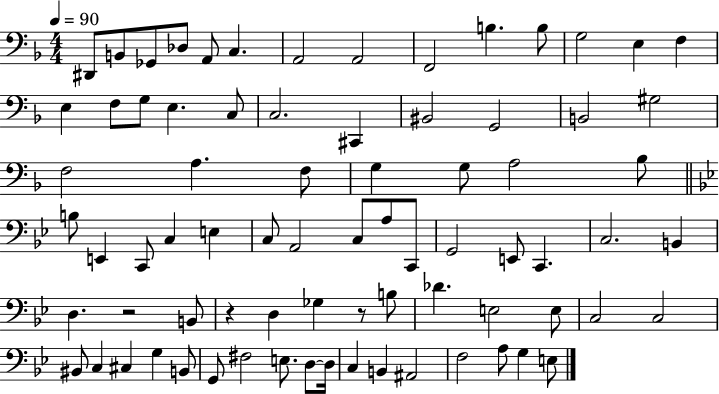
{
  \clef bass
  \numericTimeSignature
  \time 4/4
  \key f \major
  \tempo 4 = 90
  dis,8 b,8 ges,8 des8 a,8 c4. | a,2 a,2 | f,2 b4. b8 | g2 e4 f4 | \break e4 f8 g8 e4. c8 | c2. cis,4 | bis,2 g,2 | b,2 gis2 | \break f2 a4. f8 | g4 g8 a2 bes8 | \bar "||" \break \key g \minor b8 e,4 c,8 c4 e4 | c8 a,2 c8 a8 c,8 | g,2 e,8 c,4. | c2. b,4 | \break d4. r2 b,8 | r4 d4 ges4 r8 b8 | des'4. e2 e8 | c2 c2 | \break bis,8 c4 cis4 g4 b,8 | g,8 fis2 e8. d8~ d16 | c4 b,4 ais,2 | f2 a8 g4 e8 | \break \bar "|."
}